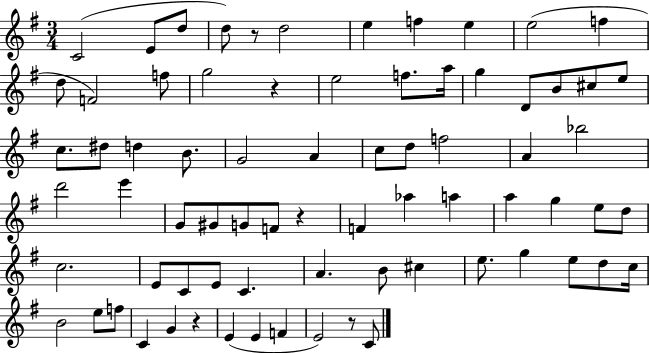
{
  \clef treble
  \numericTimeSignature
  \time 3/4
  \key g \major
  c'2( e'8 d''8 | d''8) r8 d''2 | e''4 f''4 e''4 | e''2( f''4 | \break d''8 f'2) f''8 | g''2 r4 | e''2 f''8. a''16 | g''4 d'8 b'8 cis''8 e''8 | \break c''8. dis''8 d''4 b'8. | g'2 a'4 | c''8 d''8 f''2 | a'4 bes''2 | \break d'''2 e'''4 | g'8 gis'8 g'8 f'8 r4 | f'4 aes''4 a''4 | a''4 g''4 e''8 d''8 | \break c''2. | e'8 c'8 e'8 c'4. | a'4. b'8 cis''4 | e''8. g''4 e''8 d''8 c''16 | \break b'2 e''8 f''8 | c'4 g'4 r4 | e'4( e'4 f'4 | e'2) r8 c'8 | \break \bar "|."
}